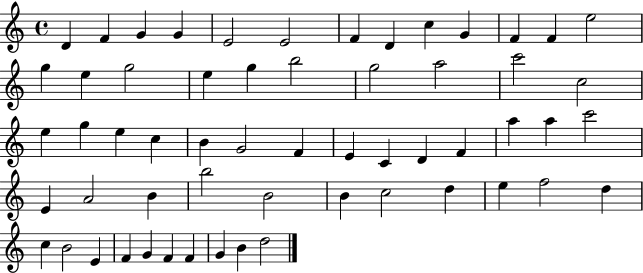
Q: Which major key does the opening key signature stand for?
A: C major